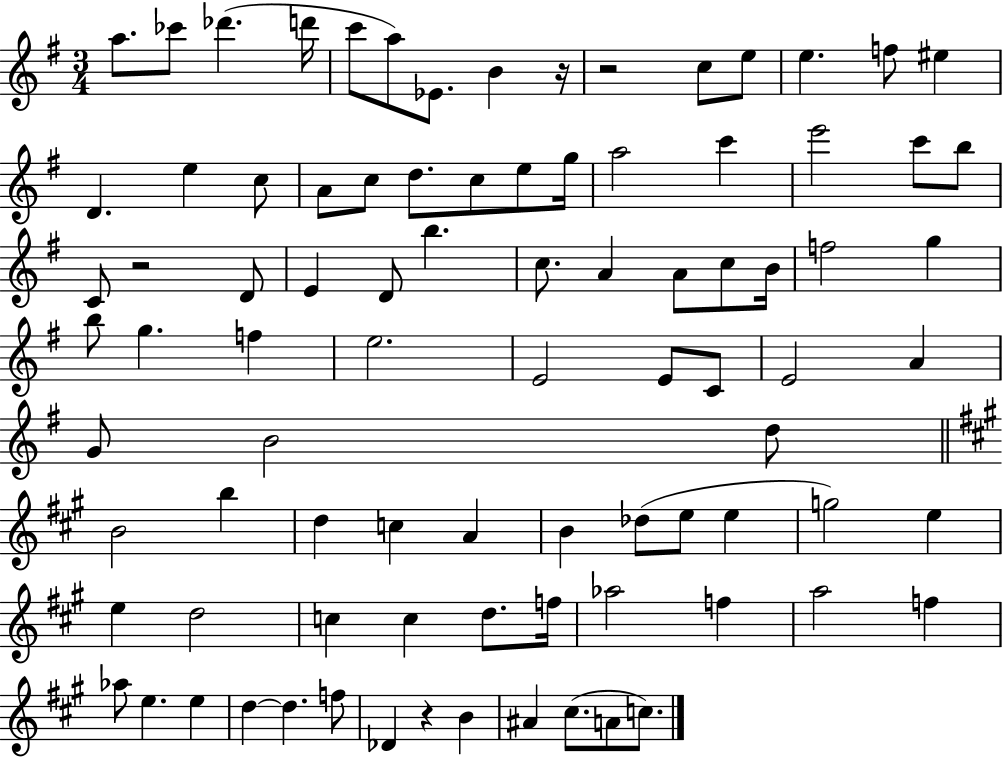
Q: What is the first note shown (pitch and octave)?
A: A5